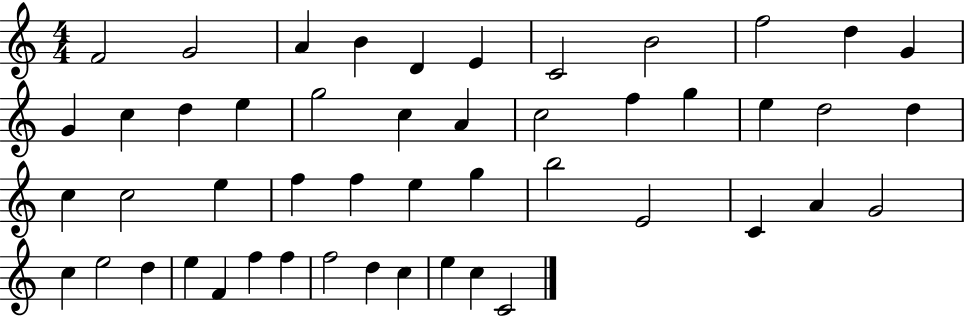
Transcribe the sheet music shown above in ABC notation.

X:1
T:
M:4/4
L:1/8
K:C
F4 G4 | A2 B2 D2 E2 | C4 B4 | f4 d2 G2 |
G2 c2 d2 e2 | g4 c2 A2 | c4 f2 g2 | e2 d4 d2 |
c2 c4 e2 | f2 f2 e2 g2 | b4 E4 | C2 A2 G4 |
c2 e4 d2 | e2 F2 f2 f2 | f4 d2 c2 | e2 c2 C4 |]